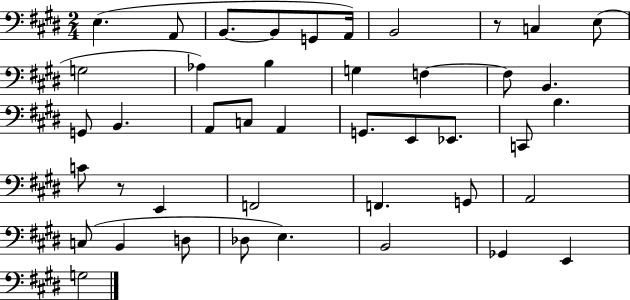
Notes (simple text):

E3/q. A2/e B2/e. B2/e G2/e A2/s B2/h R/e C3/q E3/e G3/h Ab3/q B3/q G3/q F3/q F3/e B2/q. G2/e B2/q. A2/e C3/e A2/q G2/e. E2/e Eb2/e. C2/e B3/q. C4/e R/e E2/q F2/h F2/q. G2/e A2/h C3/e B2/q D3/e Db3/e E3/q. B2/h Gb2/q E2/q G3/h